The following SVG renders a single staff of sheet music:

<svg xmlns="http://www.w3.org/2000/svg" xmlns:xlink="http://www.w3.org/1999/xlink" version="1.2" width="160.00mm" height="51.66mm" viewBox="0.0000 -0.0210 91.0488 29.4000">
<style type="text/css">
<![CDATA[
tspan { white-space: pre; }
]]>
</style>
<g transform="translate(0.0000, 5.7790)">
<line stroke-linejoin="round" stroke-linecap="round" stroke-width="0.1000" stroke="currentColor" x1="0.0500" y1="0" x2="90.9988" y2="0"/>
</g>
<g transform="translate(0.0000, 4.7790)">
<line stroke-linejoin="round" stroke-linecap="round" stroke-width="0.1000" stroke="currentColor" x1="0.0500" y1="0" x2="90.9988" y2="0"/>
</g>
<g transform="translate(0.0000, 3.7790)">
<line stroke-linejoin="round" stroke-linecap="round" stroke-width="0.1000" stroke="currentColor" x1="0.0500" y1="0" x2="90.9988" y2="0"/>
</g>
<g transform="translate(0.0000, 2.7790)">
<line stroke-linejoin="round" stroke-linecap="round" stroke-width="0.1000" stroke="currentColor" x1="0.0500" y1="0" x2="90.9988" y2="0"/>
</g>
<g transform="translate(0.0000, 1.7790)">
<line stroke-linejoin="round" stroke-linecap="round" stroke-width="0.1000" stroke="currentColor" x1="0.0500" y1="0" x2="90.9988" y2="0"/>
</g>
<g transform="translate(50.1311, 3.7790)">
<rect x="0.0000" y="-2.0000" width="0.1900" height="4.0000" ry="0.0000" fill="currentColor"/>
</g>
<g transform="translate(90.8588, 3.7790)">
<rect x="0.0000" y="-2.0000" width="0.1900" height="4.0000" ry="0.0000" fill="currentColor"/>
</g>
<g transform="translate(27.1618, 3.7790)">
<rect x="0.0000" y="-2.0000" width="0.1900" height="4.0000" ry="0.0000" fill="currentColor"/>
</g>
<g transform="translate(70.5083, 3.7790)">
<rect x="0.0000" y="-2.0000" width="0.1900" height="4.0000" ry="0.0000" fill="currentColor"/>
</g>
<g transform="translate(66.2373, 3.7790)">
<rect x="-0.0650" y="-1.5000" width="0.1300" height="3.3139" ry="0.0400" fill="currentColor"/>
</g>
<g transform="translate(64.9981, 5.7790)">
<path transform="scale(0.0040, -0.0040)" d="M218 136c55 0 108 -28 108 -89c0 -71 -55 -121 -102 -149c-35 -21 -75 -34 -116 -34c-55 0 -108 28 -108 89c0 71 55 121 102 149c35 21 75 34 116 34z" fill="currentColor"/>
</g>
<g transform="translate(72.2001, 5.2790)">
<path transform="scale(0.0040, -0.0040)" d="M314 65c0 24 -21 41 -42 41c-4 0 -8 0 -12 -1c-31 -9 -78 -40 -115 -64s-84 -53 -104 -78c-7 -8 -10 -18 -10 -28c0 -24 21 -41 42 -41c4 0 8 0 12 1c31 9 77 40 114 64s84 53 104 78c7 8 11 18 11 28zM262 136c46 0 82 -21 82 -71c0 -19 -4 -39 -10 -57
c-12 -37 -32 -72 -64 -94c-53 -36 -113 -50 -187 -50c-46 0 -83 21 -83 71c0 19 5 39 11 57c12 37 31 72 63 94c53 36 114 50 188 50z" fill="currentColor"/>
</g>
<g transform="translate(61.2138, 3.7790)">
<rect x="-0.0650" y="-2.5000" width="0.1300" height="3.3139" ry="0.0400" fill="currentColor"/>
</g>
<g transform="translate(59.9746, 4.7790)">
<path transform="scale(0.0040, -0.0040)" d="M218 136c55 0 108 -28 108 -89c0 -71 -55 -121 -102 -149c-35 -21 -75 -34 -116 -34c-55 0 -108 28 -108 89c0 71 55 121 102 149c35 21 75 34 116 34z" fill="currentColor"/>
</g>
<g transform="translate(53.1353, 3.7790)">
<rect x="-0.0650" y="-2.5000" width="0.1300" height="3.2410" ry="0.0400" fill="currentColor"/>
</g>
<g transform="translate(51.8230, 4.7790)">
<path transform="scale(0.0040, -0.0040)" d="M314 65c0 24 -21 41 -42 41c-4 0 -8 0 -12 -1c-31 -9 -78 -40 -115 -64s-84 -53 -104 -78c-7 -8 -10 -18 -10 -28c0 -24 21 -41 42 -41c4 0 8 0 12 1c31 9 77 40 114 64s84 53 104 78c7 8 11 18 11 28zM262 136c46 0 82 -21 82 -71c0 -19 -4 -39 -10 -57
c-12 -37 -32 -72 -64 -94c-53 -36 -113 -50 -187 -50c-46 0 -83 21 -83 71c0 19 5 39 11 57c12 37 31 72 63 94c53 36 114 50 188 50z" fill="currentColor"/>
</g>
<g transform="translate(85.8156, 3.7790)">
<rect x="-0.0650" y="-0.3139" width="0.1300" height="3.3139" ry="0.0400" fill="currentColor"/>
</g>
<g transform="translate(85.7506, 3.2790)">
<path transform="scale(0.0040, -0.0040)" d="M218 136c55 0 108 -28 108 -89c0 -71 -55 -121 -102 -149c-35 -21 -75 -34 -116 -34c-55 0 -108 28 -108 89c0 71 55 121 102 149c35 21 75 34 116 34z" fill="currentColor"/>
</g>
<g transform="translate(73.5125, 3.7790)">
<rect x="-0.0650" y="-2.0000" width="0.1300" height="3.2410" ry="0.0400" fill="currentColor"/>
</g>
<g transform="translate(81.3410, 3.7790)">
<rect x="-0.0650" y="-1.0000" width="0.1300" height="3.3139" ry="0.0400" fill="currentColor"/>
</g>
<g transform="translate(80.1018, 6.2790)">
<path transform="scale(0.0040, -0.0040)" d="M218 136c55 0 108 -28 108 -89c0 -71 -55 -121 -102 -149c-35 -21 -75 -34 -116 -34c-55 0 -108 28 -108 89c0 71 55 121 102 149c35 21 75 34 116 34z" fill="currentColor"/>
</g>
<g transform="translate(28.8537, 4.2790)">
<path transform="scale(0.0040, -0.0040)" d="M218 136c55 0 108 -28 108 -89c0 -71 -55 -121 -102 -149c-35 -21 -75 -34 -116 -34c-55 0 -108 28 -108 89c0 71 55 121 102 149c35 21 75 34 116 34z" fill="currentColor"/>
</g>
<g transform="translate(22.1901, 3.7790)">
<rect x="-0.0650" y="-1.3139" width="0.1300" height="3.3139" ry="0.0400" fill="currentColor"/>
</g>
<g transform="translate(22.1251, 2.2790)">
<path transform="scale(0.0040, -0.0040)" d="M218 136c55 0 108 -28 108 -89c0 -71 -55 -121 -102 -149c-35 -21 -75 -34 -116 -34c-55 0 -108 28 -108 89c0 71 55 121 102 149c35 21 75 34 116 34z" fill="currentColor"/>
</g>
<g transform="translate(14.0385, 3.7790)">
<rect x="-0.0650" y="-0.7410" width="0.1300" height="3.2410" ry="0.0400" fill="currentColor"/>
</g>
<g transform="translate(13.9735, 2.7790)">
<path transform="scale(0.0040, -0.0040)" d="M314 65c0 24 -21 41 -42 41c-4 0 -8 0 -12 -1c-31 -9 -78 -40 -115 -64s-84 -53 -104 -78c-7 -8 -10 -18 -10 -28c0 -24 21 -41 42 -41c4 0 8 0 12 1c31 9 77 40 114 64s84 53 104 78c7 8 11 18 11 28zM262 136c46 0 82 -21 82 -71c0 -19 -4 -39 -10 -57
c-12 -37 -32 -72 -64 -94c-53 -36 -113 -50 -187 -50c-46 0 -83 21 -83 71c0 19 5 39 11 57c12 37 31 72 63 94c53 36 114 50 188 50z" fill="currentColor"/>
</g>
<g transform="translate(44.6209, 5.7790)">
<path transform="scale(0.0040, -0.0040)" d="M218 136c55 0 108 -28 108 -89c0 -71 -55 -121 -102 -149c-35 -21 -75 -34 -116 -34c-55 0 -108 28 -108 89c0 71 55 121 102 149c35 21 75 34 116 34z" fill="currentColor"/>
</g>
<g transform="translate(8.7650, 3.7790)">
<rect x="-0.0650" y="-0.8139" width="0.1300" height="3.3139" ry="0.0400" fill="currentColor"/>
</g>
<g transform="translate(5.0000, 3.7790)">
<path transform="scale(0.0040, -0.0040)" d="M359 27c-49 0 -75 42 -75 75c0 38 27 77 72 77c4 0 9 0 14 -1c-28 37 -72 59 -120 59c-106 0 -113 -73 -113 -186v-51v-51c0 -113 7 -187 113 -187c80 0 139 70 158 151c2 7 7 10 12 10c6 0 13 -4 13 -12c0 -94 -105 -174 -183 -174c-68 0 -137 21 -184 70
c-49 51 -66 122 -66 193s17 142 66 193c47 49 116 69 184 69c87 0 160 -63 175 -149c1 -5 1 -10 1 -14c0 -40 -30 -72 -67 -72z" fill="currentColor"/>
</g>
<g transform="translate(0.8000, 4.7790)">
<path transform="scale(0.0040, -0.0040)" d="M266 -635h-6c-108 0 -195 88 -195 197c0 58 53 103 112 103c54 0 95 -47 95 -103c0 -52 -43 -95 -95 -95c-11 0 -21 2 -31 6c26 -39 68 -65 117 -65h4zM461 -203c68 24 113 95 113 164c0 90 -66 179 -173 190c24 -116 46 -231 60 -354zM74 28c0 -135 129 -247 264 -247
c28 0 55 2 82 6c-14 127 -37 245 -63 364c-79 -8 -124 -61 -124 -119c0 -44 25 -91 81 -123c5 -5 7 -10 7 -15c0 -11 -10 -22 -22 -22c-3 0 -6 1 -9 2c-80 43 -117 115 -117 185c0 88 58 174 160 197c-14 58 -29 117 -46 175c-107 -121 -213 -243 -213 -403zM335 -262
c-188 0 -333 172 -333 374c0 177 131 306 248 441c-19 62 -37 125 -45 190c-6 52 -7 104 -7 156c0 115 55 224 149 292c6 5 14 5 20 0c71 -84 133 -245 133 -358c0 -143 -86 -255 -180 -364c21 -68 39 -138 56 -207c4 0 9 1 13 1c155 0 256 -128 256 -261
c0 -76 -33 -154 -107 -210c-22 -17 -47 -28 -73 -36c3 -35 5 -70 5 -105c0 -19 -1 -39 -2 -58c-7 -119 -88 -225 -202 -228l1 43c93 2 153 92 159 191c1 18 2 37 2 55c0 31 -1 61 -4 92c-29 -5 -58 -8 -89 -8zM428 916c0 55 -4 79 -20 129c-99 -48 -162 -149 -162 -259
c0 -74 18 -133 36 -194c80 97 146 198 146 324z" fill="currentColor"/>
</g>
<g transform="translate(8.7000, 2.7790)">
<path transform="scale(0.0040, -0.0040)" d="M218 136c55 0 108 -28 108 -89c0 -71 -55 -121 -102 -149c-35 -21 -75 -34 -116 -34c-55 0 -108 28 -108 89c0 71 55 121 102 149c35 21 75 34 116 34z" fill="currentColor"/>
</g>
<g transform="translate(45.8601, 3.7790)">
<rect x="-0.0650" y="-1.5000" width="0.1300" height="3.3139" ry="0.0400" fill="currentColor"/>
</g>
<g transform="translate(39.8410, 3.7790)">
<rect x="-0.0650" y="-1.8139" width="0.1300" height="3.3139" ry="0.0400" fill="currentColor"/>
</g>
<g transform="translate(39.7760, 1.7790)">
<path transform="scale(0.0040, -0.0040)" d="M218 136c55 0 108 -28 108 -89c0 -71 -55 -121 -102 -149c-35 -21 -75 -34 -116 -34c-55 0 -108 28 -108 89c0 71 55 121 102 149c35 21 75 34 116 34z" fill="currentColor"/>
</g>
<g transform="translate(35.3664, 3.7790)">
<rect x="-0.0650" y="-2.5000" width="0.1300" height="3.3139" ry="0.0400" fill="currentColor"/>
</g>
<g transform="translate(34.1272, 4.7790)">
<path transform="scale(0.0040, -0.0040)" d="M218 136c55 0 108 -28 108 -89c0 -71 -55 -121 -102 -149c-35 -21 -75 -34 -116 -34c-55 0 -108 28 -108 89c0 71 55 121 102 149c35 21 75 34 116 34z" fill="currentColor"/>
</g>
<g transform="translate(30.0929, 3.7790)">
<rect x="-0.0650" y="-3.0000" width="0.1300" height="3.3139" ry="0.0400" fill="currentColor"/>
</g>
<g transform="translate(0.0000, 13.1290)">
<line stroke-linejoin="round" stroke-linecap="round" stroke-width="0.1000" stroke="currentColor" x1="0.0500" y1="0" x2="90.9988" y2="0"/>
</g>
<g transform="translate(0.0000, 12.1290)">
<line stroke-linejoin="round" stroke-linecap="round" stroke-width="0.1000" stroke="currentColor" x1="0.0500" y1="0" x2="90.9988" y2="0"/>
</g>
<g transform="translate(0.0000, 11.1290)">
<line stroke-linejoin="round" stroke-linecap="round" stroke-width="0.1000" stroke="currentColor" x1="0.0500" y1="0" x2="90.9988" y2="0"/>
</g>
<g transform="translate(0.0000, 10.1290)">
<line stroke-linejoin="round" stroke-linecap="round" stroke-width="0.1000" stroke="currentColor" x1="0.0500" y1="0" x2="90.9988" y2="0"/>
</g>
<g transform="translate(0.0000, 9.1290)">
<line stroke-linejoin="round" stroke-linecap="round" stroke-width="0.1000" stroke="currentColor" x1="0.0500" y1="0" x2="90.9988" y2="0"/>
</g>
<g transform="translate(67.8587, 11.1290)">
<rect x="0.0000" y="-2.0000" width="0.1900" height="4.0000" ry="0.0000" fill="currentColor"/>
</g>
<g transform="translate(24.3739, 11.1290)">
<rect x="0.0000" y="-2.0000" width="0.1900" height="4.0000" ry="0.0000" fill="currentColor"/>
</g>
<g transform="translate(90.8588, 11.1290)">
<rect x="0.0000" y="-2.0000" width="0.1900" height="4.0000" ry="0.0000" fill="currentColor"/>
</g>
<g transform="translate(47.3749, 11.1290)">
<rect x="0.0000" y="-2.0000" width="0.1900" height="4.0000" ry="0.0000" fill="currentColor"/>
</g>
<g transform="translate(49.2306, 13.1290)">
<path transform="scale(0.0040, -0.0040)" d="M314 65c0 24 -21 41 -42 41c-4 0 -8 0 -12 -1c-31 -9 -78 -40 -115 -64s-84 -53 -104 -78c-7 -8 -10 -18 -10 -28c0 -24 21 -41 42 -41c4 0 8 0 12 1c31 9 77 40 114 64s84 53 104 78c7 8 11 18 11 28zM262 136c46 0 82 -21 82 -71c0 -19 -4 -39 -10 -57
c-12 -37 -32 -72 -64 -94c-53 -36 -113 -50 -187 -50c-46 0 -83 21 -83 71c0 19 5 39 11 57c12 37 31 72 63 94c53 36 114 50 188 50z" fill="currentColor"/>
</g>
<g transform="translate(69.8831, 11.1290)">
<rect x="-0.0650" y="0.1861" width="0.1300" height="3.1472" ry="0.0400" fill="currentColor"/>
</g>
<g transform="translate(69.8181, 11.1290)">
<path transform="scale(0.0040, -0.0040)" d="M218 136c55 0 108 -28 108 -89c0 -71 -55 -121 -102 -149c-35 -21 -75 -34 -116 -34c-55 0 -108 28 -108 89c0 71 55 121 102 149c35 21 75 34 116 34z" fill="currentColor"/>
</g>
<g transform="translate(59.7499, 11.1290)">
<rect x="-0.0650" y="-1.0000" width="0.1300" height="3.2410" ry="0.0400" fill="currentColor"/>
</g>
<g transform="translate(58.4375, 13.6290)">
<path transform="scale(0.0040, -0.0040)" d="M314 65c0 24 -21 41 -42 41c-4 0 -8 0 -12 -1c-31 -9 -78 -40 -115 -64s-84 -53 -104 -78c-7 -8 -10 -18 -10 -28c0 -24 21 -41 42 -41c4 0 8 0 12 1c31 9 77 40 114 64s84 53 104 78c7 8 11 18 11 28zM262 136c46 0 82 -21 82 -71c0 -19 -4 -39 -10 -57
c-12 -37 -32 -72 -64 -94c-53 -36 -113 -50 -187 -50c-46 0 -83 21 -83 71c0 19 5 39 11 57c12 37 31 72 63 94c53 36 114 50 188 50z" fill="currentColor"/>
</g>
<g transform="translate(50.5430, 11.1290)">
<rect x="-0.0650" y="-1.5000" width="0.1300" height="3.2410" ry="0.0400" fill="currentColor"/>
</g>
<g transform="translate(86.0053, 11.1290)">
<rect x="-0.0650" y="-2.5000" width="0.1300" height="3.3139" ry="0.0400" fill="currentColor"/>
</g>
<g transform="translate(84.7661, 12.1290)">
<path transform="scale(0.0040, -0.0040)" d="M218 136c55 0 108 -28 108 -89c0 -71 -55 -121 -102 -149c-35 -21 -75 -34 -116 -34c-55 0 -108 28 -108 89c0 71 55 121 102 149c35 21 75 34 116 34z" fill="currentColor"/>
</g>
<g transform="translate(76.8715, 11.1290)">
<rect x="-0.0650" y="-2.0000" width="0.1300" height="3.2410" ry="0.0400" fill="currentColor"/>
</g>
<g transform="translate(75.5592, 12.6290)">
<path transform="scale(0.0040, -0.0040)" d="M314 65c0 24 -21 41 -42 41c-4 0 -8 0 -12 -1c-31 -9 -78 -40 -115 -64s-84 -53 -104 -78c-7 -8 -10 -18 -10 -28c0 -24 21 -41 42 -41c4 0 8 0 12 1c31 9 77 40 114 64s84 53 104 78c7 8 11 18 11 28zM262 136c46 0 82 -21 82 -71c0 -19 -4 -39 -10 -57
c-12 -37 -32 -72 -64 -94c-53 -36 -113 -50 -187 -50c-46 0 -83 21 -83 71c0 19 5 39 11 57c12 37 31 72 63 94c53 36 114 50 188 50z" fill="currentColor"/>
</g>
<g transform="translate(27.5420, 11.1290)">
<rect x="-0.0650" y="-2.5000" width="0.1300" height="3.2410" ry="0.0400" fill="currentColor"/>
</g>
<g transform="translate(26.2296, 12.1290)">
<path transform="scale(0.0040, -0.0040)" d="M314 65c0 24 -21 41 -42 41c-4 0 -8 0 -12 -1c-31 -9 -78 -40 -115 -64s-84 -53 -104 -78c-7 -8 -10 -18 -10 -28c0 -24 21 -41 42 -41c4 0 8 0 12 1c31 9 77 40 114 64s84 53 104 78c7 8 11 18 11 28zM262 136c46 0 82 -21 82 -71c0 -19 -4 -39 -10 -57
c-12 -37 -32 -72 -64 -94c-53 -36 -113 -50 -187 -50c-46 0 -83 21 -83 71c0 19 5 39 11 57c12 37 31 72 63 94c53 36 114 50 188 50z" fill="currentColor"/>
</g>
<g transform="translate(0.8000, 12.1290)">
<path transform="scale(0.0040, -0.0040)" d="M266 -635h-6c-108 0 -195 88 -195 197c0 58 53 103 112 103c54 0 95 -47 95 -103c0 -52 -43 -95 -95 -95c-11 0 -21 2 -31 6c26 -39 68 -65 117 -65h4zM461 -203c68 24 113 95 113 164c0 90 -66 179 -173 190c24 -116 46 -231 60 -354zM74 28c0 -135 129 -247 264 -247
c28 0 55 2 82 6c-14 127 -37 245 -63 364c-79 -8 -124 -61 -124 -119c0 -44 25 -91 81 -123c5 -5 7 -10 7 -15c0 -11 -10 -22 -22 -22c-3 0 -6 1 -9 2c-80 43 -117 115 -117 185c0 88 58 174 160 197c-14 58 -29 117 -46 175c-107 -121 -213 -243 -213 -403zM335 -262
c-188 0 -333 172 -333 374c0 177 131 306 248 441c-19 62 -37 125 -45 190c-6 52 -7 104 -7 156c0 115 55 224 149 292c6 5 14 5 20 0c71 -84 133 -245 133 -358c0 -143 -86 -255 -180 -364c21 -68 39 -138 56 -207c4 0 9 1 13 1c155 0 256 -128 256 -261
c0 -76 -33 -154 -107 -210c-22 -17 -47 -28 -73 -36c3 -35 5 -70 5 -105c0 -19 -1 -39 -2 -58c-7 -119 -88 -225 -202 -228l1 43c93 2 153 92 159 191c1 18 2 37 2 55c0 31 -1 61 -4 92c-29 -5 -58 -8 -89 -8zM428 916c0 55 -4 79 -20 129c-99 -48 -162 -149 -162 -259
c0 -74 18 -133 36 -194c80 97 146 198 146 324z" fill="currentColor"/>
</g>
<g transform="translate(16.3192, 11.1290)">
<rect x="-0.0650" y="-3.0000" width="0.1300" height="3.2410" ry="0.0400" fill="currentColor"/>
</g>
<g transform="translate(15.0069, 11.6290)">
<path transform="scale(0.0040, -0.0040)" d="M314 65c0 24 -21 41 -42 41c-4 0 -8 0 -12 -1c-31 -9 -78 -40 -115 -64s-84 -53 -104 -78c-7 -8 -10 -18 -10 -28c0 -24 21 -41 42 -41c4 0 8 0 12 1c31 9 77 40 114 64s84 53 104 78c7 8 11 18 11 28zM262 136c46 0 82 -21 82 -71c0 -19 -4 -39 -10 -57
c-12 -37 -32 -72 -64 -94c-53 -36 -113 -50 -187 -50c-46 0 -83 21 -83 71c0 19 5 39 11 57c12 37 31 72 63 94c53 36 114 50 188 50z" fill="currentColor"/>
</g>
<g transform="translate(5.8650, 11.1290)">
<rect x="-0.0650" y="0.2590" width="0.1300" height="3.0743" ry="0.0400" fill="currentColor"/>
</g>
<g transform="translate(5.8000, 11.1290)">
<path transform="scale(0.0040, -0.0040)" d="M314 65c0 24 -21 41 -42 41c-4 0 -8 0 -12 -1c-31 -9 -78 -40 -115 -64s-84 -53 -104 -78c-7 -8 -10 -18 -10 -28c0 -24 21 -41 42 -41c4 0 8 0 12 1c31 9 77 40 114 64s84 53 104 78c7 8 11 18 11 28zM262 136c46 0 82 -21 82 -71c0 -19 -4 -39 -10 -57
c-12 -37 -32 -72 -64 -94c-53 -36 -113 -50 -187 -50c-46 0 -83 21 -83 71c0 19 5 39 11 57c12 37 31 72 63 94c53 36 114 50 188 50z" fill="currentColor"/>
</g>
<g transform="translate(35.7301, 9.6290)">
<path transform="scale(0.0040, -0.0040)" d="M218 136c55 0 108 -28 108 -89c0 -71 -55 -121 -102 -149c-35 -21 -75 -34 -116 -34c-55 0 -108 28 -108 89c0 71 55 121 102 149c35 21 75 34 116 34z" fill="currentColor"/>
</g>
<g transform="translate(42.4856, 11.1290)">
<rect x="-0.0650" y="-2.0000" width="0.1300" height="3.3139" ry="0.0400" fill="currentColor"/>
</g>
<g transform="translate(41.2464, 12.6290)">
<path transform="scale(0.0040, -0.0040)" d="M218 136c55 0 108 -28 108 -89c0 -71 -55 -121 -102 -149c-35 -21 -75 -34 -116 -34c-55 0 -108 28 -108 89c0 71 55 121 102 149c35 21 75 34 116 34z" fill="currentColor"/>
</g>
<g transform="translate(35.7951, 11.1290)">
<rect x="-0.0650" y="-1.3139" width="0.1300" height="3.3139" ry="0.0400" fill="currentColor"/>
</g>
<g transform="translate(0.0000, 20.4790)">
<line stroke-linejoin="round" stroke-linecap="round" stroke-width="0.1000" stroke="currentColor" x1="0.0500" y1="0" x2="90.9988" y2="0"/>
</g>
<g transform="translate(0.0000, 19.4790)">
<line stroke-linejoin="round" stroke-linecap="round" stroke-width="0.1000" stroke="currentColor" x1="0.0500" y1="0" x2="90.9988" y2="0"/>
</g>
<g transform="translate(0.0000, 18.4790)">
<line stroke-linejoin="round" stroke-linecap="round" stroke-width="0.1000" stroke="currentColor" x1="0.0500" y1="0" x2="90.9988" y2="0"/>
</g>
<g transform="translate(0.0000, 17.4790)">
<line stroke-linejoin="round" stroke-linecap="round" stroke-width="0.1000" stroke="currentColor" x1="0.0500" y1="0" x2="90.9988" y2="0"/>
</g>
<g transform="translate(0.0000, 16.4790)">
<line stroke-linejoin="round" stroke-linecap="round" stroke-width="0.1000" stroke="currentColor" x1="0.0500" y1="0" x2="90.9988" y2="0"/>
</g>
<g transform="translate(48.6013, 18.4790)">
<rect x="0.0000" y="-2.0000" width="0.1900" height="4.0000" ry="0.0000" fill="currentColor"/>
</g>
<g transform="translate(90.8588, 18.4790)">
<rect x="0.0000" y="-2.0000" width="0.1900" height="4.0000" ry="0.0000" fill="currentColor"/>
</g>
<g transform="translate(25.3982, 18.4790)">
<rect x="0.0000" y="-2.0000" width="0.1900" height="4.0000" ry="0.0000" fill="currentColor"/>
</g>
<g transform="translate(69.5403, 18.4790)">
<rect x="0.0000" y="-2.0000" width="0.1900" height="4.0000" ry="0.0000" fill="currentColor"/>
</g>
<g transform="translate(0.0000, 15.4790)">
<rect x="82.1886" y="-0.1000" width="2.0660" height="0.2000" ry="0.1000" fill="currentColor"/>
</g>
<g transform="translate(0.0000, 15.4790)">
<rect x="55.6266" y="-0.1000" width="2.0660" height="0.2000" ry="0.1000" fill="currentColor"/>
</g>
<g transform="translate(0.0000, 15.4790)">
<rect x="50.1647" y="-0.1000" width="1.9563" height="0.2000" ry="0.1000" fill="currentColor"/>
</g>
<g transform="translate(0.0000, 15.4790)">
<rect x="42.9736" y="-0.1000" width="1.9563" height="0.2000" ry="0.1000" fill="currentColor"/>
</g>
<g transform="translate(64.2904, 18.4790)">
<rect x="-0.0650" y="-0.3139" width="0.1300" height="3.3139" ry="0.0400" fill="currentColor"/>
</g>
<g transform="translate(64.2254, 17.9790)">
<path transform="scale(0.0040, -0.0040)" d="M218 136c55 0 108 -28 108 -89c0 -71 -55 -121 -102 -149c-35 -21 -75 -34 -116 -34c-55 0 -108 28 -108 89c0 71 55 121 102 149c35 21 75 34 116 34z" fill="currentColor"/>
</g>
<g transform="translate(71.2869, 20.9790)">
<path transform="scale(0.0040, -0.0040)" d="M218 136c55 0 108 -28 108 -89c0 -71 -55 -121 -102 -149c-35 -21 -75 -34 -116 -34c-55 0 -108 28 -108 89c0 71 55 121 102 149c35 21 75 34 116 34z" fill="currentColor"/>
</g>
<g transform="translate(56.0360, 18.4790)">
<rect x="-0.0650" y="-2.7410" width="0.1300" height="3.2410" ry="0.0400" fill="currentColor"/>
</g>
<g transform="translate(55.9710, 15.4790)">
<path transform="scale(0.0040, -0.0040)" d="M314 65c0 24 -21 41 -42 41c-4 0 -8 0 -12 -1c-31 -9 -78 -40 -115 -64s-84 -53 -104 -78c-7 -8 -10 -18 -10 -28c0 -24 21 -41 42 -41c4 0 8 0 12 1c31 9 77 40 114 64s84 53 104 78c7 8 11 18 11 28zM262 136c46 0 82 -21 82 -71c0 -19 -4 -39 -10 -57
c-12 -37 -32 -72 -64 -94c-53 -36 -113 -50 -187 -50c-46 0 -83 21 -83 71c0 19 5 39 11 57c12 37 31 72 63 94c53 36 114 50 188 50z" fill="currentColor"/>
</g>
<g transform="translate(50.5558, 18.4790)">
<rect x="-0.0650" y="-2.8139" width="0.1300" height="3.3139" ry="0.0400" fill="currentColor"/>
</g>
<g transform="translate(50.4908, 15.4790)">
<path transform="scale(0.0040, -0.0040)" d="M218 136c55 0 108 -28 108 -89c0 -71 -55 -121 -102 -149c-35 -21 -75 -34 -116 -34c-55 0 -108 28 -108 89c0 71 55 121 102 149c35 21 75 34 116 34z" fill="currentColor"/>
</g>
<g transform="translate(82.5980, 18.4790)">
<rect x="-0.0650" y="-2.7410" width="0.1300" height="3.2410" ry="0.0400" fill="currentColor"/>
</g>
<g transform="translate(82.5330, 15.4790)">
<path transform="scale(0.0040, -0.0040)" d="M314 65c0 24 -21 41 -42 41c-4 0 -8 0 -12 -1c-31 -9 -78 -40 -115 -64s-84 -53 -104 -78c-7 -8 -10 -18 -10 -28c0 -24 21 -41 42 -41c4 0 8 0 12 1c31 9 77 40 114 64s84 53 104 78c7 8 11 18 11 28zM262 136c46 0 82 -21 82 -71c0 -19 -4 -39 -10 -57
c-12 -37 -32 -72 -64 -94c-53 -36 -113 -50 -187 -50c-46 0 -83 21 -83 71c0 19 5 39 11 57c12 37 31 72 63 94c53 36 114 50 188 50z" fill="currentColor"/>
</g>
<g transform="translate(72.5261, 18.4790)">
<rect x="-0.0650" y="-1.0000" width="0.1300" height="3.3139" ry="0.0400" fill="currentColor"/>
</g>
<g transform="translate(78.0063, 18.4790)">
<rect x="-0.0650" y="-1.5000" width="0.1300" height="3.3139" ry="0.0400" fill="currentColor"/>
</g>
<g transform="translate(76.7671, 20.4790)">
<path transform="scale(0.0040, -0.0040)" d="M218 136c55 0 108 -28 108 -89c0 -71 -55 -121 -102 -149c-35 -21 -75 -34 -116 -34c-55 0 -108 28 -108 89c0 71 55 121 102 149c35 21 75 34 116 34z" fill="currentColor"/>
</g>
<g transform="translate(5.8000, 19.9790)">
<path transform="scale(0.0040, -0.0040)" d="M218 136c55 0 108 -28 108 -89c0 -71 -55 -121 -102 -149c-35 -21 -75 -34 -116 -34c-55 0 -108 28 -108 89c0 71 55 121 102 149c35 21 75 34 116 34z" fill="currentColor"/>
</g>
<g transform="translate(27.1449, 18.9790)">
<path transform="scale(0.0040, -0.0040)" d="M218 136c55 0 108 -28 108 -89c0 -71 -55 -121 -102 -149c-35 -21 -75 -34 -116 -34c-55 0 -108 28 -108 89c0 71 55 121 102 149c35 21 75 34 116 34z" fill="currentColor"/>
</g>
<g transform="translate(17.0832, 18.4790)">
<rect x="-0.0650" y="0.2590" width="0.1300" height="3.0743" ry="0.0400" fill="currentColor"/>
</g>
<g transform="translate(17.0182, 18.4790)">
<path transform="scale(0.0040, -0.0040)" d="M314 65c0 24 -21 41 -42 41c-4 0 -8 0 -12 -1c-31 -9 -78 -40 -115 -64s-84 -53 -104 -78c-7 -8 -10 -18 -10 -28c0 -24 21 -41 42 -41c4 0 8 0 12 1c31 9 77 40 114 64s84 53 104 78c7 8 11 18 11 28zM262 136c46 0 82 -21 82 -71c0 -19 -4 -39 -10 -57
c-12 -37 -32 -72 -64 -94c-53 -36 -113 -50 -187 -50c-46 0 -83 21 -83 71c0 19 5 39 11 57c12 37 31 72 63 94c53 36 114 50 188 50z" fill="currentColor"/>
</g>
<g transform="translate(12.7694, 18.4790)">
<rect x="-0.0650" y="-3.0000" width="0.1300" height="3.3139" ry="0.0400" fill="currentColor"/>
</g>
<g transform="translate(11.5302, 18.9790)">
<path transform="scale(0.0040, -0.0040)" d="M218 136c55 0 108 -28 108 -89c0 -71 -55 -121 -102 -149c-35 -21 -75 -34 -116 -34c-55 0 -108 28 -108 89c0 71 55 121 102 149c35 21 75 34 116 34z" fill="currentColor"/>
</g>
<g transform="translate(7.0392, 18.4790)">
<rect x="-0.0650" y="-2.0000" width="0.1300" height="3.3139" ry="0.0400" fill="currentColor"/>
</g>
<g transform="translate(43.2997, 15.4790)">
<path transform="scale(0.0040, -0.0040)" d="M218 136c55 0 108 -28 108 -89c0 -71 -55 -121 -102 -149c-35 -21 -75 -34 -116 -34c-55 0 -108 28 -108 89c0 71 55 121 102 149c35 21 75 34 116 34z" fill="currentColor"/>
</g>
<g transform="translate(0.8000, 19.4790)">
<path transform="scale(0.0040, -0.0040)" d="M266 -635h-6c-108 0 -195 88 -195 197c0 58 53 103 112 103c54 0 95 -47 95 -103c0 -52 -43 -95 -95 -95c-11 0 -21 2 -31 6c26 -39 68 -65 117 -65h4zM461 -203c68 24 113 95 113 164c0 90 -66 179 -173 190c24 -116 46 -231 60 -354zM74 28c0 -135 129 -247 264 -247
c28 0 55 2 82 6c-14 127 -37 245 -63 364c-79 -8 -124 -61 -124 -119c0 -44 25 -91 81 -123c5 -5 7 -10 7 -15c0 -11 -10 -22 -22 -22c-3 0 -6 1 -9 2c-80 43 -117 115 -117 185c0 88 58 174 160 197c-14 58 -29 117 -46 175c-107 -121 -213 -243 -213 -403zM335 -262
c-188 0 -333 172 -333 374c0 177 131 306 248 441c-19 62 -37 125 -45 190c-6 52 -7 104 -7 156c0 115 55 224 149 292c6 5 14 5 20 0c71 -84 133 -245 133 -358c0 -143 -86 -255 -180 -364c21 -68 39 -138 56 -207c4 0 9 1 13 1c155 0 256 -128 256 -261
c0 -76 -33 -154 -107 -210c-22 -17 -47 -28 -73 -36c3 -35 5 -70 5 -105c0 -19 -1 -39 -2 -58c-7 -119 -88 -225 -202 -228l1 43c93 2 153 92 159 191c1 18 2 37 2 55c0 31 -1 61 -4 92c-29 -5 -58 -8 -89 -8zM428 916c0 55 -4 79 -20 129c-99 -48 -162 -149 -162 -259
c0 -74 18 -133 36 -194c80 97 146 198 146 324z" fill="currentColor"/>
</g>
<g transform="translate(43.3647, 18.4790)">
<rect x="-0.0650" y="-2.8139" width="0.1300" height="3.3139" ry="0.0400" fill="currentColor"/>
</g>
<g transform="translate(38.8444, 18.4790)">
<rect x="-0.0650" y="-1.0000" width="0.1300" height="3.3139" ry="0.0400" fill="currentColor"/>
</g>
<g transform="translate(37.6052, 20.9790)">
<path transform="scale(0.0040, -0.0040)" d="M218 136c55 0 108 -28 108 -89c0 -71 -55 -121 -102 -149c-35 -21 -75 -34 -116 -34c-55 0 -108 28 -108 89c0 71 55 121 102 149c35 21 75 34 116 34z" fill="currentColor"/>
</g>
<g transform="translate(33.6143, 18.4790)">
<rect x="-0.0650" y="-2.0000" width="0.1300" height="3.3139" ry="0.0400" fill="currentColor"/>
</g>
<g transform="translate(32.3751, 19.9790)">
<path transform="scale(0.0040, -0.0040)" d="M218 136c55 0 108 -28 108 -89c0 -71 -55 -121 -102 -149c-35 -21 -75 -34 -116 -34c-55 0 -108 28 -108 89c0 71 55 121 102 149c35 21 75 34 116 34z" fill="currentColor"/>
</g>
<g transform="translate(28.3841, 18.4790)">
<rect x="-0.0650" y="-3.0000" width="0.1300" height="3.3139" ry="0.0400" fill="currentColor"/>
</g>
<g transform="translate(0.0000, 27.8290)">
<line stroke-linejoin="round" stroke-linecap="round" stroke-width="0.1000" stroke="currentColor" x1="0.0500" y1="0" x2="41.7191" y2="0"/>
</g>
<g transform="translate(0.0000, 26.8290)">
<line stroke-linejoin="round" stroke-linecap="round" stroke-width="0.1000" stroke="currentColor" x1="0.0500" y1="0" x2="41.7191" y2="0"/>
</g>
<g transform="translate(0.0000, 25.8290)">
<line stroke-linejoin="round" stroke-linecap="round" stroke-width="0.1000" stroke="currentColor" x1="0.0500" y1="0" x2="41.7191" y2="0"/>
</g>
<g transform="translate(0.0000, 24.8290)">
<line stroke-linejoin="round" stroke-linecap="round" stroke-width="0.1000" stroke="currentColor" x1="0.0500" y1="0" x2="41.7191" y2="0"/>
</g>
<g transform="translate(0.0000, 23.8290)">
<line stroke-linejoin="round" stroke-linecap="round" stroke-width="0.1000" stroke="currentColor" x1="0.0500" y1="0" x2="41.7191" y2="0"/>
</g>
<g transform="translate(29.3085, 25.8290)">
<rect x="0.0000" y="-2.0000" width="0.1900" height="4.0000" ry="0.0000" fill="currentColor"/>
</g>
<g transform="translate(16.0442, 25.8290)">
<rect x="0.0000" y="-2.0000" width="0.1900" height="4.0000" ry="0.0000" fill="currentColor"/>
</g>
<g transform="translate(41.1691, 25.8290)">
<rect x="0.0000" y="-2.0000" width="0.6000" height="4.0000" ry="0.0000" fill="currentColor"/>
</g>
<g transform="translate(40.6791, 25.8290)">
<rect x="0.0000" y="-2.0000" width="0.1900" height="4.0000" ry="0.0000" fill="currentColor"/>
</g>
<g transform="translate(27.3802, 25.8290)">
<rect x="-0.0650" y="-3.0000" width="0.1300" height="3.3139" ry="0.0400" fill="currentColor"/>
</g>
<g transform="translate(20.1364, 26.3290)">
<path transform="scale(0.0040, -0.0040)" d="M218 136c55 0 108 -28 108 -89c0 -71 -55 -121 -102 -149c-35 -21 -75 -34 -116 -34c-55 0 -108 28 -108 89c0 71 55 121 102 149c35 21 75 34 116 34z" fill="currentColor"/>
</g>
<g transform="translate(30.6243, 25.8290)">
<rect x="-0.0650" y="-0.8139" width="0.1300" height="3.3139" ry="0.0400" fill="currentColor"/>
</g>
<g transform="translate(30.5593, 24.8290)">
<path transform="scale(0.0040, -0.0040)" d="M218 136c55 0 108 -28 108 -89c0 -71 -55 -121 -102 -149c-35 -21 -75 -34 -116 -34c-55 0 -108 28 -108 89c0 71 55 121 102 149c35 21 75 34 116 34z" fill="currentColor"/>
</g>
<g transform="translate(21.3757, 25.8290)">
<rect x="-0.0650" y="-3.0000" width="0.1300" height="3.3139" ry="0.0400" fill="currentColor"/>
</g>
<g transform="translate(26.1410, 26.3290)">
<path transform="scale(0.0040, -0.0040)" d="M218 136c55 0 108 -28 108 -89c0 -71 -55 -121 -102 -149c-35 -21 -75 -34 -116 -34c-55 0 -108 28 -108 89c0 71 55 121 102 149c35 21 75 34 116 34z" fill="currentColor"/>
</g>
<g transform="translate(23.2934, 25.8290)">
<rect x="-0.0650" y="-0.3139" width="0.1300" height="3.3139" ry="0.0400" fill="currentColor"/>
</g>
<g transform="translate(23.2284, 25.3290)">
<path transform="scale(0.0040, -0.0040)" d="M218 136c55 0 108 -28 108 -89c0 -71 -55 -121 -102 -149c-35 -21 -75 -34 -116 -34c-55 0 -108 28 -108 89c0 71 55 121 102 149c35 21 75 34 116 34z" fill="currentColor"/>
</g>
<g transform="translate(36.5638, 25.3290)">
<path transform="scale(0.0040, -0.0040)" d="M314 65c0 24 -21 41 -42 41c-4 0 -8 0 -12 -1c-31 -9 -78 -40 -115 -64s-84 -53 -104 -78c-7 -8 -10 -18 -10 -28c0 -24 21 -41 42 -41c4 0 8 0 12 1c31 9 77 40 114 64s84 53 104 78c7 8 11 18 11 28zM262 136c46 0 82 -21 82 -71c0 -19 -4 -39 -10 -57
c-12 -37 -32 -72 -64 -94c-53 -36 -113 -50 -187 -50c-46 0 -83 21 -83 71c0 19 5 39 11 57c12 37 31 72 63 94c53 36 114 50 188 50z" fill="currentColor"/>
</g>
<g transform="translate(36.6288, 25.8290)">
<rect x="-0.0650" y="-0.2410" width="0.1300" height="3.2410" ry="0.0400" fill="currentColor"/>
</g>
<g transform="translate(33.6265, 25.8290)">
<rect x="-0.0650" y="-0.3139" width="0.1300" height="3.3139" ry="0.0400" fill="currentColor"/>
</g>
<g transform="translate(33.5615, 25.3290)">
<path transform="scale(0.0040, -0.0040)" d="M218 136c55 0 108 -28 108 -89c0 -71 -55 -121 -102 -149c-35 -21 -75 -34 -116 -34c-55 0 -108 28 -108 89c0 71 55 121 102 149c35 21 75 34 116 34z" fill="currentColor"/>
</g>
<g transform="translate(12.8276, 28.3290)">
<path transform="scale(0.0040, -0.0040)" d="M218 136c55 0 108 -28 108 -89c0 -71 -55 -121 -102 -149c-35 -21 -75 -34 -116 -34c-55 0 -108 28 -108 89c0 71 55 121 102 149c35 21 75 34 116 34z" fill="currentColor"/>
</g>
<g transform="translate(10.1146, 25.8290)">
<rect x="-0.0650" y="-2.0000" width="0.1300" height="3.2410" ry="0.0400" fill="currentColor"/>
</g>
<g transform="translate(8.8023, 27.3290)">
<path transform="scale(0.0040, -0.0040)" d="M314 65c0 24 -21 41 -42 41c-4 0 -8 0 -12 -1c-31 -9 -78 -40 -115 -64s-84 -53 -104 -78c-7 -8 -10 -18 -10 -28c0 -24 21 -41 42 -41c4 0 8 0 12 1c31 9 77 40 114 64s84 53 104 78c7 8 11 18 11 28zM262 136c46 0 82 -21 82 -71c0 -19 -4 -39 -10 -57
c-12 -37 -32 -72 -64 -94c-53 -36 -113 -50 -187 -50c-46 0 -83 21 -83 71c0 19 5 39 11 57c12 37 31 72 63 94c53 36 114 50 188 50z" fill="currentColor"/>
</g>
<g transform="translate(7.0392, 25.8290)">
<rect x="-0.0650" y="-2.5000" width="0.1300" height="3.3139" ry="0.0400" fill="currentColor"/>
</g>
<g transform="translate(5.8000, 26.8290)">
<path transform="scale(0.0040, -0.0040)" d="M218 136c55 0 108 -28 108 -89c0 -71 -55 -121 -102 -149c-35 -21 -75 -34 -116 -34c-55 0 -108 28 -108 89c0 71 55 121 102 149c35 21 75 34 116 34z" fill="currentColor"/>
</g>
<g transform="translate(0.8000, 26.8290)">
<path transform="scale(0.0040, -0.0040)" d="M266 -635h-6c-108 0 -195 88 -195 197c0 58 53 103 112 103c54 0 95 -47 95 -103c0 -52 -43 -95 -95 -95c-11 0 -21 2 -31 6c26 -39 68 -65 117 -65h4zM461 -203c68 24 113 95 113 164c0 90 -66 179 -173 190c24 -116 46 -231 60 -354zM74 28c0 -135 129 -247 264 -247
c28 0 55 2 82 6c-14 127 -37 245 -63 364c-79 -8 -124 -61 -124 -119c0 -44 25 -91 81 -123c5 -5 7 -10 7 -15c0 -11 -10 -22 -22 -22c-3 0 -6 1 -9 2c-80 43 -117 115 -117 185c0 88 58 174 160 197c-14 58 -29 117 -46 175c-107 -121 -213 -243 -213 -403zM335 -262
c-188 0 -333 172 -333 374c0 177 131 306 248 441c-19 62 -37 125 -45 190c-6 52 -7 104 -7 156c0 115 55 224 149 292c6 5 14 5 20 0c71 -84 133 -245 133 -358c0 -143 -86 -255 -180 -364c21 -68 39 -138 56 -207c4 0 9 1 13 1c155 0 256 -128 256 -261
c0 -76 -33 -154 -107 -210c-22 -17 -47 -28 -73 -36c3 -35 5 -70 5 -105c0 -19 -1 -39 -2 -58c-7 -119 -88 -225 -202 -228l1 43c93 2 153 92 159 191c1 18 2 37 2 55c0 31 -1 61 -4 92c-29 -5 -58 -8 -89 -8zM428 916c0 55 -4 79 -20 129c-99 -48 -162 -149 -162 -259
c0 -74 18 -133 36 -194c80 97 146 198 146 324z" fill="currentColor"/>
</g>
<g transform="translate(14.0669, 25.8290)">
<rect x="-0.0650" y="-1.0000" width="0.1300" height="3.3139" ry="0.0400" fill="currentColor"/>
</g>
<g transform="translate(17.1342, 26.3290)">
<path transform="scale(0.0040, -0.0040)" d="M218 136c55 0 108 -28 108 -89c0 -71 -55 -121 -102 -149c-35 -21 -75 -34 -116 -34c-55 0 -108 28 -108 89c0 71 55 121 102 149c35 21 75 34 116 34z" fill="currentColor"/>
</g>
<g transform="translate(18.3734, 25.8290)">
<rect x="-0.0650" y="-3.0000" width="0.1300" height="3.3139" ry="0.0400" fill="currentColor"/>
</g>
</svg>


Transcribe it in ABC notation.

X:1
T:
M:C
L:1/8
K:C
d2 d4 e2 | A2 G2 f2 E2 | G4 G2 E2 | F4 D2 c2 |
B4 A4 | G4 e2 F2 | E4 D4 | B2 F4 G2 |
F2 A2 B4 | A2 F2 D2 a2 | a2 a4 c2 | D2 E2 a4 |
G2 F4 D2 | A2 A2 c2 A2 | d2 c2 c4 |]